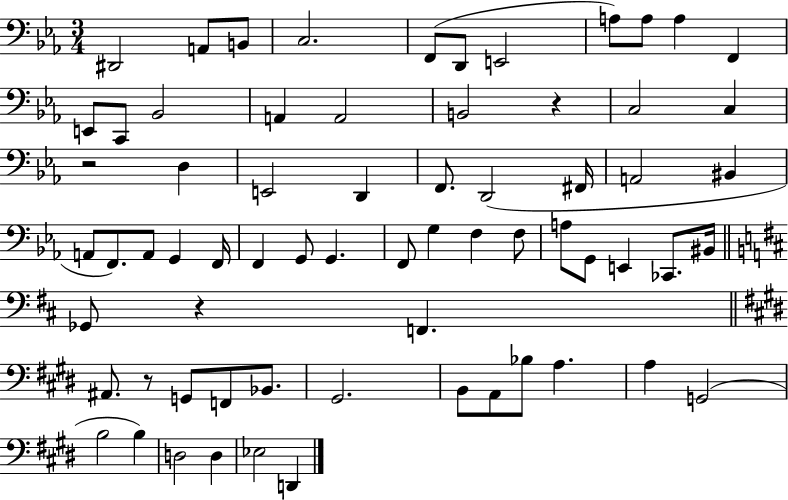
X:1
T:
M:3/4
L:1/8
K:Eb clef=bass
^D,,4 =A,, =B,, | C,6 | (F,, D,, =E,,4 | =A,) =A, =A,2 F,,2 |
=E,, C,, B,,4 | =A,,2 =A,,4 | =B,,4 z2 | C,4 C,2 |
z4 D,2 | =E,,4 D,,2 | F,,3/2 (D,,4 ^F,,/2 | =A,,4 ^B,,2 |
=A,, F,,3/2) =A,, G,,2 F,,/2 | F,,2 G,, G,,3 | F,, G,2 F,2 F, | =A, G,, =E,,2 _C,,3/2 ^B,,/2 ||
K:D clef=bass
_G,, z2 =F,,3 ||
K:E clef=bass
^A,,3/2 z =G,, =F,, _B,,3/2 | G,,6 | B,, A,, _B, A,3 | A,2 (=G,,4 |
B,4 B,2) | =D,4 =D,2 | _E,4 =D,,2 |]